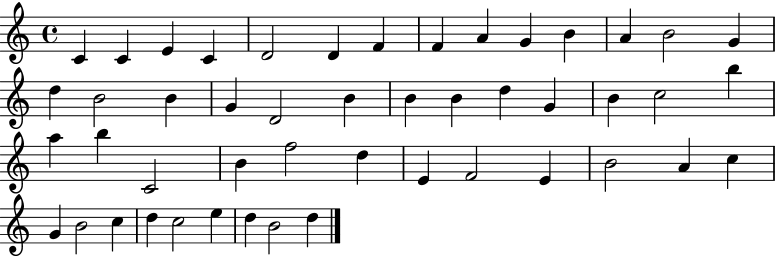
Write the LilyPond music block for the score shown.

{
  \clef treble
  \time 4/4
  \defaultTimeSignature
  \key c \major
  c'4 c'4 e'4 c'4 | d'2 d'4 f'4 | f'4 a'4 g'4 b'4 | a'4 b'2 g'4 | \break d''4 b'2 b'4 | g'4 d'2 b'4 | b'4 b'4 d''4 g'4 | b'4 c''2 b''4 | \break a''4 b''4 c'2 | b'4 f''2 d''4 | e'4 f'2 e'4 | b'2 a'4 c''4 | \break g'4 b'2 c''4 | d''4 c''2 e''4 | d''4 b'2 d''4 | \bar "|."
}